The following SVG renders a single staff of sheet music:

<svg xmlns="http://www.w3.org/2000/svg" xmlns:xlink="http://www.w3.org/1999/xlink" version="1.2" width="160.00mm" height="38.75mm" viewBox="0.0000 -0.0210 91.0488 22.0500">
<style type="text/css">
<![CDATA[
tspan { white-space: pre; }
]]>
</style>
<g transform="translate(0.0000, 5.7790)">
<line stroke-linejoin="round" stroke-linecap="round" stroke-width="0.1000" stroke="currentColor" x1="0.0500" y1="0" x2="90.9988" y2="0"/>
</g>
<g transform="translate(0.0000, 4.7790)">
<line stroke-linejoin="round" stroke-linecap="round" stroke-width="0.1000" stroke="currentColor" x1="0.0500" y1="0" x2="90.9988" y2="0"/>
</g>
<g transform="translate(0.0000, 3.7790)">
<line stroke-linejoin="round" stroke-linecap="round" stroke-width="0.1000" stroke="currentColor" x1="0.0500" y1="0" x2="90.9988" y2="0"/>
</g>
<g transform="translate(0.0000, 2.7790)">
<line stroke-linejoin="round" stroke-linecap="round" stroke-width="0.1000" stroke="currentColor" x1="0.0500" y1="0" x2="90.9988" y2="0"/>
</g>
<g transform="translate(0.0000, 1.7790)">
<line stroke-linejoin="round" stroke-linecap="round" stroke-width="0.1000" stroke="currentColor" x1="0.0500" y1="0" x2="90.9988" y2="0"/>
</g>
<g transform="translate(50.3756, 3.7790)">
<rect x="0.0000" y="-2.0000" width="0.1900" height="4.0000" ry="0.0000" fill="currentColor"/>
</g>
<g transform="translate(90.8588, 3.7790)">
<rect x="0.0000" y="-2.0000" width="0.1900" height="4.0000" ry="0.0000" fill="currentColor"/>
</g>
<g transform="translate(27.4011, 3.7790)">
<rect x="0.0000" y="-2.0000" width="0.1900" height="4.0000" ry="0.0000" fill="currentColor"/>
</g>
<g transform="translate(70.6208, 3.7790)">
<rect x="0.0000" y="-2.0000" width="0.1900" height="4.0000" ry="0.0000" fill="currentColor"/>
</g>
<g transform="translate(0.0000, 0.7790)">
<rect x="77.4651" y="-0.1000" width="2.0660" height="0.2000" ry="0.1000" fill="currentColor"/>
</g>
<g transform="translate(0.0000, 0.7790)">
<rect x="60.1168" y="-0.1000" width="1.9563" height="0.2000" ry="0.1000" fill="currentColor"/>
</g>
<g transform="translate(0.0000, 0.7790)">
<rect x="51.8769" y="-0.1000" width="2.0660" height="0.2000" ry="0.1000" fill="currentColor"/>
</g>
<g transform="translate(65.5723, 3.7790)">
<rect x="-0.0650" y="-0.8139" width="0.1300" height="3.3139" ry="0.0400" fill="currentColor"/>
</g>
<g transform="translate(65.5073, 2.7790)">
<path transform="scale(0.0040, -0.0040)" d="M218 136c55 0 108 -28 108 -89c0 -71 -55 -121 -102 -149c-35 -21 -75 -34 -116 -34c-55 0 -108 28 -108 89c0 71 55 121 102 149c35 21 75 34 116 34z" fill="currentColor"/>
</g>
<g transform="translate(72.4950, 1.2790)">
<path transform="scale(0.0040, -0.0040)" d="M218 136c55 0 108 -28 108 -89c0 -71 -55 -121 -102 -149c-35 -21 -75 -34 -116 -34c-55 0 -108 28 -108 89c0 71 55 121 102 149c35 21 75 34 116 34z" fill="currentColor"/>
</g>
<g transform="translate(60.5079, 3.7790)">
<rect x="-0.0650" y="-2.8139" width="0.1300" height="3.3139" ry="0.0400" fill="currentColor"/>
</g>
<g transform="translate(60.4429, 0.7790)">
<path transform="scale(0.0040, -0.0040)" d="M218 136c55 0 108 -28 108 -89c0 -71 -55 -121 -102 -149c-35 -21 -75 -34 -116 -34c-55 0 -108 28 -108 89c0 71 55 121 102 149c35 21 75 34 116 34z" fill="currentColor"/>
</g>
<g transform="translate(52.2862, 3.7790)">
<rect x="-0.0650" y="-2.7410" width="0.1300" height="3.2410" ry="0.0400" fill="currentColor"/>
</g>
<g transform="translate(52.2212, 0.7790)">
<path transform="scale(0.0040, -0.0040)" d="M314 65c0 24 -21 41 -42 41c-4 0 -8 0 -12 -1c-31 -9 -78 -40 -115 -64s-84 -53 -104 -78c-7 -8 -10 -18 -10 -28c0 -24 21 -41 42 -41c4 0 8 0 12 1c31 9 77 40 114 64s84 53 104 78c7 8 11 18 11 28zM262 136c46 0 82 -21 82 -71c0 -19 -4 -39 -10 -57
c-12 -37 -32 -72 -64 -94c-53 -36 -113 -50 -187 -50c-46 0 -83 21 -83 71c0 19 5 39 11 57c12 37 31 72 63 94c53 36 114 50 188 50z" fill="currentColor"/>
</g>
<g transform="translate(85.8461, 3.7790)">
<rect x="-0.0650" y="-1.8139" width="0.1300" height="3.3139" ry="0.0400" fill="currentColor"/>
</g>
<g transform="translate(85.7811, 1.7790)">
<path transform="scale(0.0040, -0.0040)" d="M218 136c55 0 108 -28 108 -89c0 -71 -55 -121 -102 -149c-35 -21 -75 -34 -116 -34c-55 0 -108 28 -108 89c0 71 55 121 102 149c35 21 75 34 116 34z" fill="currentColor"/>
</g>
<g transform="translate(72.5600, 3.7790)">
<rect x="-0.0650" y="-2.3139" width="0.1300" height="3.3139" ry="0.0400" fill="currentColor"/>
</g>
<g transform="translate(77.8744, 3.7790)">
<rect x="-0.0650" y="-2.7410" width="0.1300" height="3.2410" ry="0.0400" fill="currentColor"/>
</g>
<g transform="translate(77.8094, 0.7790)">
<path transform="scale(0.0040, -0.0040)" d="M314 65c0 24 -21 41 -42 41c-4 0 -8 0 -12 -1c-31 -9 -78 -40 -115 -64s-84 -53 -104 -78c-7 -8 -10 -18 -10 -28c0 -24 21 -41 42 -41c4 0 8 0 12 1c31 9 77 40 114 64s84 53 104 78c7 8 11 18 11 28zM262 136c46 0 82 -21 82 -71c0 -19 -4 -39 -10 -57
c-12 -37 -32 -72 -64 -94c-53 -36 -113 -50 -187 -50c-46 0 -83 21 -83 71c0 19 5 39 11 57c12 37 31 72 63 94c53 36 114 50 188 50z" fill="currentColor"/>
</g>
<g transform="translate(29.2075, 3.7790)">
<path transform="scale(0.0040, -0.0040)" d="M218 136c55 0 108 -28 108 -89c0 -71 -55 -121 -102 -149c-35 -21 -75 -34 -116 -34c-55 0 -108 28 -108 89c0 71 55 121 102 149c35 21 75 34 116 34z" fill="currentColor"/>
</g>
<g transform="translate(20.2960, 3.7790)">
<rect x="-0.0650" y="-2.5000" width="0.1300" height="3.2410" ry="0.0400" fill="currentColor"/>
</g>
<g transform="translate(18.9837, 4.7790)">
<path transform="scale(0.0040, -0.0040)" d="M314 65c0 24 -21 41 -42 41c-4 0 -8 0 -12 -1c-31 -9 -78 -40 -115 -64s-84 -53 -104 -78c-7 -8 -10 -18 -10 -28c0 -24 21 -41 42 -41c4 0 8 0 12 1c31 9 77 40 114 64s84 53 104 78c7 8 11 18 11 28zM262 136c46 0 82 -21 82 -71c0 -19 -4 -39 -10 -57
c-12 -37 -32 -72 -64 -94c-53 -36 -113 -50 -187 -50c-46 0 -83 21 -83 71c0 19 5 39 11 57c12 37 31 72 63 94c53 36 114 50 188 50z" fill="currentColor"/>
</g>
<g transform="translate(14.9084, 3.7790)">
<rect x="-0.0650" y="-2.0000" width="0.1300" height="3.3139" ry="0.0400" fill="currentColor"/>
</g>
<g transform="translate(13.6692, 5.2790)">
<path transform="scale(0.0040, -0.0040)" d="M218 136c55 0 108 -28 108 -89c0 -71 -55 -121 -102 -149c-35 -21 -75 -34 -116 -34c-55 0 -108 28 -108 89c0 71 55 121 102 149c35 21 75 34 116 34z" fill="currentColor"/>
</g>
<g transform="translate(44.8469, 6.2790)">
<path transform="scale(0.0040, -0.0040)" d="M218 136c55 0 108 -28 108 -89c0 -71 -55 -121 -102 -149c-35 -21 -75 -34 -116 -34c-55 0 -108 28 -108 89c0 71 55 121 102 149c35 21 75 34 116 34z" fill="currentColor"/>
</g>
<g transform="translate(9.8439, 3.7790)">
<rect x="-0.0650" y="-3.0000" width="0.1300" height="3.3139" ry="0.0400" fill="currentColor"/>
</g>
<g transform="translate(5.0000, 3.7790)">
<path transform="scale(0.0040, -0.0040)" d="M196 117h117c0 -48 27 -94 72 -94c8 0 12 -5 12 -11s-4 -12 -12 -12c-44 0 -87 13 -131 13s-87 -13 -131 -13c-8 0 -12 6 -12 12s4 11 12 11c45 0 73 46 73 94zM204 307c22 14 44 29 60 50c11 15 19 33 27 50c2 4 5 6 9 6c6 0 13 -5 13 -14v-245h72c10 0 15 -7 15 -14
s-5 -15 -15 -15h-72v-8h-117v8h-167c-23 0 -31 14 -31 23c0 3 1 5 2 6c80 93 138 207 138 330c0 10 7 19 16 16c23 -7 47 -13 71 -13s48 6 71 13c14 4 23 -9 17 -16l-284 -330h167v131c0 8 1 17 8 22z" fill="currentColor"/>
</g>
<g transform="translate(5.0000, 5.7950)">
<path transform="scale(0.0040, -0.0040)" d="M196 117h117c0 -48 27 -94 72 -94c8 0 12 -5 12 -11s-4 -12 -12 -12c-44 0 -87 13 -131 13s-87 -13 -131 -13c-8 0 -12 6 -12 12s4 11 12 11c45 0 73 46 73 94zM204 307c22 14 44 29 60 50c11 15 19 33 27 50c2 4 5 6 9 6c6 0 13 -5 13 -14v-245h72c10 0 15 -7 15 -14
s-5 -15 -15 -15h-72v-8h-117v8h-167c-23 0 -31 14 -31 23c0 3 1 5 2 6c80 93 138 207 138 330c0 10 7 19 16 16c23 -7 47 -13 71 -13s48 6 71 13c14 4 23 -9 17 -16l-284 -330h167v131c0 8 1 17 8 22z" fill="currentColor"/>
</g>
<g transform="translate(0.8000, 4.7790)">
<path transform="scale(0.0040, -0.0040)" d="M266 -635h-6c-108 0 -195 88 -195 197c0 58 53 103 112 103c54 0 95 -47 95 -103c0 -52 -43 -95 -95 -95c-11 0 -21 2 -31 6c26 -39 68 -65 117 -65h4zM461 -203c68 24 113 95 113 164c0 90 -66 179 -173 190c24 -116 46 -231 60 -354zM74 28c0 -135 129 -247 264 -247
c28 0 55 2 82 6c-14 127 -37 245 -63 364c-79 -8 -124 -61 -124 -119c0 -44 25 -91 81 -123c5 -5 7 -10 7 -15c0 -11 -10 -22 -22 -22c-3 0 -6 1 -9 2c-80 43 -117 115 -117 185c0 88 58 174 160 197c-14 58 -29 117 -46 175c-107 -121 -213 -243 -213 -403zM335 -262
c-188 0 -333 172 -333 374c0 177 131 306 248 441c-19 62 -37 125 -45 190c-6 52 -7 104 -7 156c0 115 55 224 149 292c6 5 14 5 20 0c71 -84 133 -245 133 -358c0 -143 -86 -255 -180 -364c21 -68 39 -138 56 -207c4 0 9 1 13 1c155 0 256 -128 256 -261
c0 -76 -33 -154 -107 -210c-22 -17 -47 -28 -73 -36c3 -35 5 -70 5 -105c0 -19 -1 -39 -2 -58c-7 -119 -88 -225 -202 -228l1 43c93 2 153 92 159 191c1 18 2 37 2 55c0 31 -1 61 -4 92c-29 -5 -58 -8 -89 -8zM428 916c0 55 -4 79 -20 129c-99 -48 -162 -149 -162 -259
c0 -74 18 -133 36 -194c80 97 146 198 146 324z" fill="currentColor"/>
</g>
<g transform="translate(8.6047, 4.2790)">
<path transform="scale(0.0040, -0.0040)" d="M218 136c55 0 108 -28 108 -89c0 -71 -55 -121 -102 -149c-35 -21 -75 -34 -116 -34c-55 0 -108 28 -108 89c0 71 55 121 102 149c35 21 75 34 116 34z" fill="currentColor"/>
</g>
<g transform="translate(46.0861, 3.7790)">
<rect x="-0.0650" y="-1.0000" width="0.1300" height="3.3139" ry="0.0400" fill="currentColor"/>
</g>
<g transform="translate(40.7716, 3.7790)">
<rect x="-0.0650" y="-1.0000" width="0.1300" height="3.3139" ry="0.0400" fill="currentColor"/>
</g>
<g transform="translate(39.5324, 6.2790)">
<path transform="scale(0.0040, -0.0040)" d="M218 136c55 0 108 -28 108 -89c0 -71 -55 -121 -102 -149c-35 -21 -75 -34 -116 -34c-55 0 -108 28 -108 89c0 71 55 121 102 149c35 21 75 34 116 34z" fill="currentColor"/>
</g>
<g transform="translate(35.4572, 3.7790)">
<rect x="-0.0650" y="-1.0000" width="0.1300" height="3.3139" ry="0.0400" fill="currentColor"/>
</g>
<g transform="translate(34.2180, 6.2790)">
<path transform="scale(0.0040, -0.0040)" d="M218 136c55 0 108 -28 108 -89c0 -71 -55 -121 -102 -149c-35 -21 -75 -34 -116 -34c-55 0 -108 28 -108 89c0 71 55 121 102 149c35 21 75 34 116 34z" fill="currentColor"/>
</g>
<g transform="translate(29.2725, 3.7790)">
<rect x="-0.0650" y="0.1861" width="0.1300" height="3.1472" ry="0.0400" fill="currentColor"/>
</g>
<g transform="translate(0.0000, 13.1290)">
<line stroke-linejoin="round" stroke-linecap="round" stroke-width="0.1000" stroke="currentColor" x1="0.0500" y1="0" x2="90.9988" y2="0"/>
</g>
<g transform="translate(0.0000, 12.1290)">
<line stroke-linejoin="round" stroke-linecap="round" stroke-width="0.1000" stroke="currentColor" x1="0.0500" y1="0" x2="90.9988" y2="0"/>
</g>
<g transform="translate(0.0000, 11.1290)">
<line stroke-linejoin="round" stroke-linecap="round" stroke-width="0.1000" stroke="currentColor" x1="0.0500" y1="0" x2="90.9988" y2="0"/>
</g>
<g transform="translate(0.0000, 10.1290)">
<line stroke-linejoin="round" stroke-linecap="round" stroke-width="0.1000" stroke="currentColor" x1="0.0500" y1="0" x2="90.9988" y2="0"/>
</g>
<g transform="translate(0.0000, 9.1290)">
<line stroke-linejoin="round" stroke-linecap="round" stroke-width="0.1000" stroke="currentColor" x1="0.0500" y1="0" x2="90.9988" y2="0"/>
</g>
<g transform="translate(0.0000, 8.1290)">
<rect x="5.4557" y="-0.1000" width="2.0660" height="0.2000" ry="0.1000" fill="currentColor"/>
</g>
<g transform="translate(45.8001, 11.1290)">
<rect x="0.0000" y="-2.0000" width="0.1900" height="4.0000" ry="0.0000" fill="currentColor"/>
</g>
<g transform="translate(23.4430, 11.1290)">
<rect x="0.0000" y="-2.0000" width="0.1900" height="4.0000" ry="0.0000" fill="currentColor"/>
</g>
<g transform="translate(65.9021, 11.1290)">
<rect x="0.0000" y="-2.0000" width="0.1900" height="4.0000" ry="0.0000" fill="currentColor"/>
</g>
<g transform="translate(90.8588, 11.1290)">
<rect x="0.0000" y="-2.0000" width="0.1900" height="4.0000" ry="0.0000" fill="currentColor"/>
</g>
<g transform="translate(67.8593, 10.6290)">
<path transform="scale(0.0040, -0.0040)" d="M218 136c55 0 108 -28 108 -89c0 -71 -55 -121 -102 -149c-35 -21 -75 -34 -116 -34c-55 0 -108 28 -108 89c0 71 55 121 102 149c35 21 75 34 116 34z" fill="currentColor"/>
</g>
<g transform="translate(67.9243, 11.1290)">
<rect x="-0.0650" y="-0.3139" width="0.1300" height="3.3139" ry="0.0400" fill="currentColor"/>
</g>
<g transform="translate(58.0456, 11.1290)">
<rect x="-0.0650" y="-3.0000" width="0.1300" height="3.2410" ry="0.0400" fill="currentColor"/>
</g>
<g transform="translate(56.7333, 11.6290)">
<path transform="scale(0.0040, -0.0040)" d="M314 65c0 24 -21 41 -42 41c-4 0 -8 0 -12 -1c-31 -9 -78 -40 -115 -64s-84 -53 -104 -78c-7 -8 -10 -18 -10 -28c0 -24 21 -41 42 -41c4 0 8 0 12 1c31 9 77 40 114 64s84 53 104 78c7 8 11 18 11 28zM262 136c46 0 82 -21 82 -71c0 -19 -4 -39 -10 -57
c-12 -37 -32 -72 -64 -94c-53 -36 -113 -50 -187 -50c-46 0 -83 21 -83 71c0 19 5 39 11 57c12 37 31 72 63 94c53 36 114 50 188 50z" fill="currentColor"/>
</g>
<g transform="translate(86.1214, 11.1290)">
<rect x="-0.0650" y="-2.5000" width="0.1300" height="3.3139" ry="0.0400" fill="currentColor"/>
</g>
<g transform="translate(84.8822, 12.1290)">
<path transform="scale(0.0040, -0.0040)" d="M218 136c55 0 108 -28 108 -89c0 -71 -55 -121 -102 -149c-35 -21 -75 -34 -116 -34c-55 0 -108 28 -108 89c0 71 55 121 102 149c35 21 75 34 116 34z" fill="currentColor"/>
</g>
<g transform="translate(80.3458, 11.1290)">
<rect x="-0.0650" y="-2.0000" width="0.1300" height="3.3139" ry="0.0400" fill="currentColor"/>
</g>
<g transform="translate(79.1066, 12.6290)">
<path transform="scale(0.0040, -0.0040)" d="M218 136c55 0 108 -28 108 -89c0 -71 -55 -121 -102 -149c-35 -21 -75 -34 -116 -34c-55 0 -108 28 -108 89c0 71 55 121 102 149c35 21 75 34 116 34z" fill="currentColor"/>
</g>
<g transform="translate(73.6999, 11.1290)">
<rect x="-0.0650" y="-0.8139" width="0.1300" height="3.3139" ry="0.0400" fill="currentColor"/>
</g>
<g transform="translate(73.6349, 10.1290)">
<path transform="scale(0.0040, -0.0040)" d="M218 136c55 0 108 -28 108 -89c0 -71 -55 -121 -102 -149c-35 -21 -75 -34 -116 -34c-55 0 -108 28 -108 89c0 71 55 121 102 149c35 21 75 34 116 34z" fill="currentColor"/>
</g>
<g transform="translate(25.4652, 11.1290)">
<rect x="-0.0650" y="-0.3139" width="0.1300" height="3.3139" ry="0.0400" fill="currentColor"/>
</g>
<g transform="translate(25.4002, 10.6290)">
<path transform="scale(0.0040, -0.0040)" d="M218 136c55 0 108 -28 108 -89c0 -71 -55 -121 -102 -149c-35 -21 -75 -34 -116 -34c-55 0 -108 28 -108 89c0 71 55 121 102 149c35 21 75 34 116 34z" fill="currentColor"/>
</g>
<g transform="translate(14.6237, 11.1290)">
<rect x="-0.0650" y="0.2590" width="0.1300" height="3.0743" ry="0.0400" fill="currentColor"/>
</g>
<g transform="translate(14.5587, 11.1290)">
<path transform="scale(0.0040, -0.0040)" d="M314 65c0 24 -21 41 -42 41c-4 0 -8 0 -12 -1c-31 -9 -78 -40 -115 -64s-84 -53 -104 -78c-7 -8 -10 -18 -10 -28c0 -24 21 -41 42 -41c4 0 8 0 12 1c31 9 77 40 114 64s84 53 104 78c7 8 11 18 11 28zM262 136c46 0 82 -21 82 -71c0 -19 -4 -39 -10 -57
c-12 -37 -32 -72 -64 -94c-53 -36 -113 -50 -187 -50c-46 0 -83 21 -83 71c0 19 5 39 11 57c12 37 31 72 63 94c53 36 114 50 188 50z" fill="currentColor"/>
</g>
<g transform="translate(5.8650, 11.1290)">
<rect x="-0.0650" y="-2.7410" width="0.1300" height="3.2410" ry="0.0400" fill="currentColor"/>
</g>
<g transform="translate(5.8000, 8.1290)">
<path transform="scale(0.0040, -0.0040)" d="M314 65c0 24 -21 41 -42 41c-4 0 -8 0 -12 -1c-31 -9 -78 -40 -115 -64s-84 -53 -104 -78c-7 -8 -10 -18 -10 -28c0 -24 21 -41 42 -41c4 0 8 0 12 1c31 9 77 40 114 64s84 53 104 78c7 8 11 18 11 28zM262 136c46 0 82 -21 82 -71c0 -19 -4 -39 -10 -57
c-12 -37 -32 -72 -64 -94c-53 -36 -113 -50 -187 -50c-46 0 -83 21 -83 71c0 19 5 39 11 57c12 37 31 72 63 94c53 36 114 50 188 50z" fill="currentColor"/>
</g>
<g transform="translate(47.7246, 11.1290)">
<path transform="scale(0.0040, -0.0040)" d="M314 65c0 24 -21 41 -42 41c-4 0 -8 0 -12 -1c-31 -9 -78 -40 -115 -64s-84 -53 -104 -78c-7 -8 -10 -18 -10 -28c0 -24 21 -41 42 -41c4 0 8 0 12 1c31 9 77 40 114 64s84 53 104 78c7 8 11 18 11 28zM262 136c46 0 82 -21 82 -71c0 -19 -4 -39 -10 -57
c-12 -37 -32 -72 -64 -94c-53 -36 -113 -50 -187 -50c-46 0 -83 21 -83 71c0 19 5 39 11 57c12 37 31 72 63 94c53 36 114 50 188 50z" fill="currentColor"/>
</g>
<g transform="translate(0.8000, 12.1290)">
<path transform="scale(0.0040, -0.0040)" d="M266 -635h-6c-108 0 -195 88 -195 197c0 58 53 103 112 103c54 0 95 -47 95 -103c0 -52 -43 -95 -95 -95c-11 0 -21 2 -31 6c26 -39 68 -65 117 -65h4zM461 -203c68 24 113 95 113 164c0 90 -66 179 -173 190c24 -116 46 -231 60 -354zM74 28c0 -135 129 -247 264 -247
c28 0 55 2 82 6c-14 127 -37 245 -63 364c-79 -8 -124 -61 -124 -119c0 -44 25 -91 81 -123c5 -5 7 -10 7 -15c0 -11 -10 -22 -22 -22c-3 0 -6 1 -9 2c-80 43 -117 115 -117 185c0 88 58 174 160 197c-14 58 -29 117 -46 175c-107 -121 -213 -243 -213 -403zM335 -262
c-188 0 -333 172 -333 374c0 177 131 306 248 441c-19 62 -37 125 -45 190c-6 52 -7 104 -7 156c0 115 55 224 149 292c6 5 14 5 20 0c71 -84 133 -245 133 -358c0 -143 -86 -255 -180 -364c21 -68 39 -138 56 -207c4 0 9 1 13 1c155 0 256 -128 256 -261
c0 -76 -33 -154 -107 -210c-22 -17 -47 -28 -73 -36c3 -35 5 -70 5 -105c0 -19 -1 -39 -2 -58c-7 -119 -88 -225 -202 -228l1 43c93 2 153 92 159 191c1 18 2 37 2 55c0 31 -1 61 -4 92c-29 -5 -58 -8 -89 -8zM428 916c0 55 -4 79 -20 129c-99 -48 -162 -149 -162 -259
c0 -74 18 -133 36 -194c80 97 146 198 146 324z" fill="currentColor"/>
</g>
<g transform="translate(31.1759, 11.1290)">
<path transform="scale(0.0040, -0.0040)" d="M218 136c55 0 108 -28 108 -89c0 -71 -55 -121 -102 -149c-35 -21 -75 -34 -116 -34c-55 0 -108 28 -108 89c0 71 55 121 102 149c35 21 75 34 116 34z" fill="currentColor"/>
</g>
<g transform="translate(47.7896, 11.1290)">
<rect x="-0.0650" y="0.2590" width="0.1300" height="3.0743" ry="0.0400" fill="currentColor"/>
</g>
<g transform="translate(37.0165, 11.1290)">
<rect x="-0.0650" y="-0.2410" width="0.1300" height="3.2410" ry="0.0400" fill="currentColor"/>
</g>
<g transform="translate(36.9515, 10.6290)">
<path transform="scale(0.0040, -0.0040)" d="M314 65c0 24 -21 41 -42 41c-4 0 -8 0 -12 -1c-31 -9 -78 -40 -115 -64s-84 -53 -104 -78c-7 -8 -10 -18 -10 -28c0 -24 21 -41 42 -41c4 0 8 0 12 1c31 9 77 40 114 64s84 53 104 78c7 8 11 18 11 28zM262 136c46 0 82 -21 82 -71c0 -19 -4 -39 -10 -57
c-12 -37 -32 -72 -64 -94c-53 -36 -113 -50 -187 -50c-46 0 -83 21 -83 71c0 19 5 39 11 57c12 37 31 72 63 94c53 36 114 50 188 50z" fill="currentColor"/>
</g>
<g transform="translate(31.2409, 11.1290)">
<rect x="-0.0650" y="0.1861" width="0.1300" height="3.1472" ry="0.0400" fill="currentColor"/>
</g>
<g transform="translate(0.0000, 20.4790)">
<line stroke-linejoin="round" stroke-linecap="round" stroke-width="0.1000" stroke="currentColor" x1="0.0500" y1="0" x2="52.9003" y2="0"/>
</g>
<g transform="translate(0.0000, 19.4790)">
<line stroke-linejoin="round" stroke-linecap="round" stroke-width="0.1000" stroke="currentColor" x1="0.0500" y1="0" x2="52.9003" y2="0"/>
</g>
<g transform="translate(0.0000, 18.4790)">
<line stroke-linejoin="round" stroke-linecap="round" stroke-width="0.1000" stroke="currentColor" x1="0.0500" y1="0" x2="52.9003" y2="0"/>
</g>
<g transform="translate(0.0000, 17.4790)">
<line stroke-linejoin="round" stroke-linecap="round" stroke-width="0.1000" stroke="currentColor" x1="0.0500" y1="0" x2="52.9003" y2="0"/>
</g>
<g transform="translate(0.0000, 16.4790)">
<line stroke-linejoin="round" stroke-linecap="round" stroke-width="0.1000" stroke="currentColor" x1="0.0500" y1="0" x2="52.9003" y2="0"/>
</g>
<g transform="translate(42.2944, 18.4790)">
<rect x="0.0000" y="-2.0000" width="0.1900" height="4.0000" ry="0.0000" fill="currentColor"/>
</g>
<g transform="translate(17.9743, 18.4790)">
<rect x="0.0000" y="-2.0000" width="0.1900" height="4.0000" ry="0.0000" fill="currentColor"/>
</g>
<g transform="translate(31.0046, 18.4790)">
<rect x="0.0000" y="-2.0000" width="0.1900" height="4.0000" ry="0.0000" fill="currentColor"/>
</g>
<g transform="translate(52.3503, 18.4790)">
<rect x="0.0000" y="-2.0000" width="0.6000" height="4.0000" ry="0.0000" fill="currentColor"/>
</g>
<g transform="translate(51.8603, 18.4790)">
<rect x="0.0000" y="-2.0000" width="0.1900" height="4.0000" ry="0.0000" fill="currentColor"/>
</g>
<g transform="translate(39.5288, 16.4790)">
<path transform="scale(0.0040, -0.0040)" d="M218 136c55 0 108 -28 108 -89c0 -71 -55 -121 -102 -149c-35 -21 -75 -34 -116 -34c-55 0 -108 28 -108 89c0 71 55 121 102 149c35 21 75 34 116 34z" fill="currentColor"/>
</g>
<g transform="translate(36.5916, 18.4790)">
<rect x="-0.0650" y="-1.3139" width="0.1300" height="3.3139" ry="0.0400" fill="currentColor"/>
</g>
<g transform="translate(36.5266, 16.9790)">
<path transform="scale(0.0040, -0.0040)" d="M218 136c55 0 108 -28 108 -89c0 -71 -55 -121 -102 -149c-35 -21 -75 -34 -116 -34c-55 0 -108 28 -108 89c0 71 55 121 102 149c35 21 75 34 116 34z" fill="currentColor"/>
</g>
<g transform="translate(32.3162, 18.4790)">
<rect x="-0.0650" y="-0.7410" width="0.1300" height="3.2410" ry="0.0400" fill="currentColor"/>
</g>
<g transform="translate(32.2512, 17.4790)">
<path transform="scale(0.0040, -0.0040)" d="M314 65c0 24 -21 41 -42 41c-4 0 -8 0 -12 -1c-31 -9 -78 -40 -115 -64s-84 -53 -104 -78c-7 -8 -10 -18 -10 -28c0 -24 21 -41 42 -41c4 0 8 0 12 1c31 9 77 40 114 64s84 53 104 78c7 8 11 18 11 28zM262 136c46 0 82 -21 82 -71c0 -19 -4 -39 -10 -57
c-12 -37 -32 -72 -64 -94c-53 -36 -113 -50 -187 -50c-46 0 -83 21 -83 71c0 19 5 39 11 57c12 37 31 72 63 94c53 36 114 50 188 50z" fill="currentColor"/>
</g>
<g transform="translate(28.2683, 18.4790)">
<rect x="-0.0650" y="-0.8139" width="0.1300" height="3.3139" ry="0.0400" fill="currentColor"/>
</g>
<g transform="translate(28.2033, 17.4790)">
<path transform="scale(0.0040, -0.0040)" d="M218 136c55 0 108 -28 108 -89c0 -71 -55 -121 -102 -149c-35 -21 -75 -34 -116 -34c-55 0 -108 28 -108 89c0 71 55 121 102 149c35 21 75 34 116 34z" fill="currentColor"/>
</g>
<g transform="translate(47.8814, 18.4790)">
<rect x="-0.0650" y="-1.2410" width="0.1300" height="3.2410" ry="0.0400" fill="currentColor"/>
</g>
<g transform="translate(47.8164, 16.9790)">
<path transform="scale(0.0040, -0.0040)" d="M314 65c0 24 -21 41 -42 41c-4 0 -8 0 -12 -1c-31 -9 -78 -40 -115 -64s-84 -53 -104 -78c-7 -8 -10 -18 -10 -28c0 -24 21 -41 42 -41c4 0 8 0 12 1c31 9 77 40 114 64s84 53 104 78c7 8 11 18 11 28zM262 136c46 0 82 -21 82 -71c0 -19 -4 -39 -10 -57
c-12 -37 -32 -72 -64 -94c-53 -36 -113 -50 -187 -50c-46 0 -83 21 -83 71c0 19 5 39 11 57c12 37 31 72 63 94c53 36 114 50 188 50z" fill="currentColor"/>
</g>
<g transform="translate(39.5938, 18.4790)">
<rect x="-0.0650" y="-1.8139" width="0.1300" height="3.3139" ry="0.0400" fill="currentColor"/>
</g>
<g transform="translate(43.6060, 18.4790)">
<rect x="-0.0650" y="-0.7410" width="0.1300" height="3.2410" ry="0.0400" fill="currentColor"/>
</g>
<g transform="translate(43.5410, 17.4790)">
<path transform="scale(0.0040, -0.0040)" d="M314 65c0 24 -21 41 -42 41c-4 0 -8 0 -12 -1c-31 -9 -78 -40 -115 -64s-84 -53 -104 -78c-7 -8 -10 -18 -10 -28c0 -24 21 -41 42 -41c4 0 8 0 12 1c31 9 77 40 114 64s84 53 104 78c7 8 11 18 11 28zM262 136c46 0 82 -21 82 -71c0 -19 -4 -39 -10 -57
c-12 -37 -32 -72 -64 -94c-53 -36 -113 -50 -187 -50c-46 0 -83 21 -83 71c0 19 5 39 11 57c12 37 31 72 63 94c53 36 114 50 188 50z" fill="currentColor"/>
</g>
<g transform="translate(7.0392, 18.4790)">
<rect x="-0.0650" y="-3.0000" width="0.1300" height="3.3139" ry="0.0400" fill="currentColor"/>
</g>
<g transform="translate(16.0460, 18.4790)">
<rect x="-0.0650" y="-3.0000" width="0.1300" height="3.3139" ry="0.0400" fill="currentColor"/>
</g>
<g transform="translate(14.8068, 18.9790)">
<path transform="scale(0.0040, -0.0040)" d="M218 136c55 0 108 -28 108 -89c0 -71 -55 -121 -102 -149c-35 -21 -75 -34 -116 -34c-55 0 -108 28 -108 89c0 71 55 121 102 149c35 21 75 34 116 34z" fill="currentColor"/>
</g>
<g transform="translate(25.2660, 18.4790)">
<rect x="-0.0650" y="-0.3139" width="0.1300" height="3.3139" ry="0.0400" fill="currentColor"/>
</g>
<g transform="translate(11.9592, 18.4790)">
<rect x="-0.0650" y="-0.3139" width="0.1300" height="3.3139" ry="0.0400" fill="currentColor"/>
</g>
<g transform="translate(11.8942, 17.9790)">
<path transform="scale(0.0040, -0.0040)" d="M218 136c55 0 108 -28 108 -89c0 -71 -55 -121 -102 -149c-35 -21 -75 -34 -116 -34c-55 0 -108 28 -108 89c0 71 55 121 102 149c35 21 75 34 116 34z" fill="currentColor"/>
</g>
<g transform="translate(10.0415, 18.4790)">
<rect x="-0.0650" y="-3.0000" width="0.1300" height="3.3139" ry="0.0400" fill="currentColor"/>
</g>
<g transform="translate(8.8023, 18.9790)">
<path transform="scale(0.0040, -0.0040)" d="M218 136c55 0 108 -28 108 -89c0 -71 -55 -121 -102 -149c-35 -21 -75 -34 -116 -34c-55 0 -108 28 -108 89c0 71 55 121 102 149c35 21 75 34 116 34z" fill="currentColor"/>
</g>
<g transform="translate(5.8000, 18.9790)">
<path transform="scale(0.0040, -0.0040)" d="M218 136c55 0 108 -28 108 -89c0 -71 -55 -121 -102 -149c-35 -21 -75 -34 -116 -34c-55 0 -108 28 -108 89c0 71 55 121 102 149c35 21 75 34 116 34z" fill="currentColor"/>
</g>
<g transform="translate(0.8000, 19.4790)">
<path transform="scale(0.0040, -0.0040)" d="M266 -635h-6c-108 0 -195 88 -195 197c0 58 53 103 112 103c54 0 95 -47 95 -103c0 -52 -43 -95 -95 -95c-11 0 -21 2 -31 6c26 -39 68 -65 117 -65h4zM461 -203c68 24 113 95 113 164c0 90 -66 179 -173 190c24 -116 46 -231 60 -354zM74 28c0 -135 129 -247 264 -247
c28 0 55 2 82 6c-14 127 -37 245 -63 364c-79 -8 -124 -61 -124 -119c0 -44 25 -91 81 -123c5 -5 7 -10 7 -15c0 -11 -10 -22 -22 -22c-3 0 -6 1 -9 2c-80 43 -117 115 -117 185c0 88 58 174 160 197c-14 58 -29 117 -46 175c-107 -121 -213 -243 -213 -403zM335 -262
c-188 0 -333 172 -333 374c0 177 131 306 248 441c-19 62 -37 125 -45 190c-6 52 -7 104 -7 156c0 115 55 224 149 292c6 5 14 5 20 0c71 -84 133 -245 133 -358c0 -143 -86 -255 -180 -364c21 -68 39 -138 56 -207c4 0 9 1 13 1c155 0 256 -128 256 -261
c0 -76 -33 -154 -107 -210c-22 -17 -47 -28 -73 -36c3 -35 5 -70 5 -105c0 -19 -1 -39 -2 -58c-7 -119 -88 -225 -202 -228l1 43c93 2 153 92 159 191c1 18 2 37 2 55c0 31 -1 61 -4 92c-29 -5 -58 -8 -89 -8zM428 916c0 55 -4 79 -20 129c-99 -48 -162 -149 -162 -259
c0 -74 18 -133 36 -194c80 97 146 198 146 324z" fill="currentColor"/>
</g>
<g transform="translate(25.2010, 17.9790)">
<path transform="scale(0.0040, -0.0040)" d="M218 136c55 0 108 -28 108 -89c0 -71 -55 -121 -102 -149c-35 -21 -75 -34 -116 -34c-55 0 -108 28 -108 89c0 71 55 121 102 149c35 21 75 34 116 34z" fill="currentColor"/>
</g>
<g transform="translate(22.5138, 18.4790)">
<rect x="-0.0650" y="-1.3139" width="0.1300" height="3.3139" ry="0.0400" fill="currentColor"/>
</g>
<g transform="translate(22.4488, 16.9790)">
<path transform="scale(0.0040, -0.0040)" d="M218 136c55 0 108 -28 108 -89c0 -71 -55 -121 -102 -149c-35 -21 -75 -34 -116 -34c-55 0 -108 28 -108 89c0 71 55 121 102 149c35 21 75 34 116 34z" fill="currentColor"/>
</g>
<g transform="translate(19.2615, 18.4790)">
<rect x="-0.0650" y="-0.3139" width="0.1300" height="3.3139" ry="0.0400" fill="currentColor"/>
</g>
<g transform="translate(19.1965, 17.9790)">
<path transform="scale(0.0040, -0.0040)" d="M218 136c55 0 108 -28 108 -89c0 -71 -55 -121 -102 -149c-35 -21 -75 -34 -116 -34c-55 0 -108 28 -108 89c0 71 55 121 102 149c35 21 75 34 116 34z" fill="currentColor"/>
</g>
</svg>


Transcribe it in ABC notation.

X:1
T:
M:4/4
L:1/8
K:C
A2 F2 G4 | B2 D2 D2 D2 | a4 a2 d2 | g2 a4 f2 |
a4 B4 | c2 B2 c4 | B4 A4 | c2 d2 F2 G2 |
A2 A2 c2 A2 | c2 e2 c2 d2 | d4 e2 f2 | d4 e4 |]